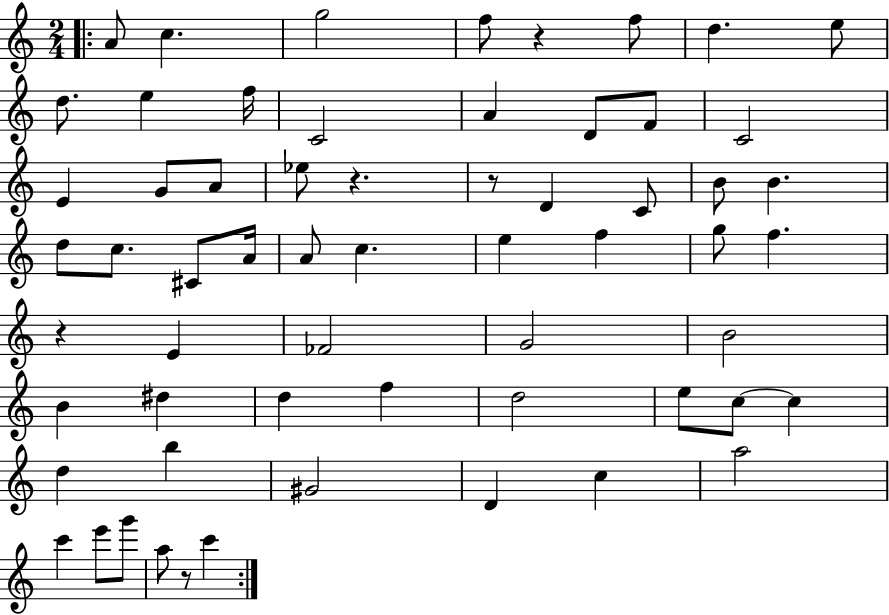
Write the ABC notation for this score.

X:1
T:
M:2/4
L:1/8
K:C
|: A c3 | g4 | f z2 f | d3 e |
d3/2 e2 f/2 | C4 | A2 D F | C4 |
E2 G A | _e z3 | z D2 C | B B3 |
d c3/2 ^C A/2 | A c3 | e2 f2 | g f3 |
z2 E2 | _F4 | G4 | B4 |
B2 ^d2 | d2 f2 | d4 | e c- c2 |
d2 b2 | ^G4 | D2 c2 | a4 |
c'2 e' g' | a z c'2 :|